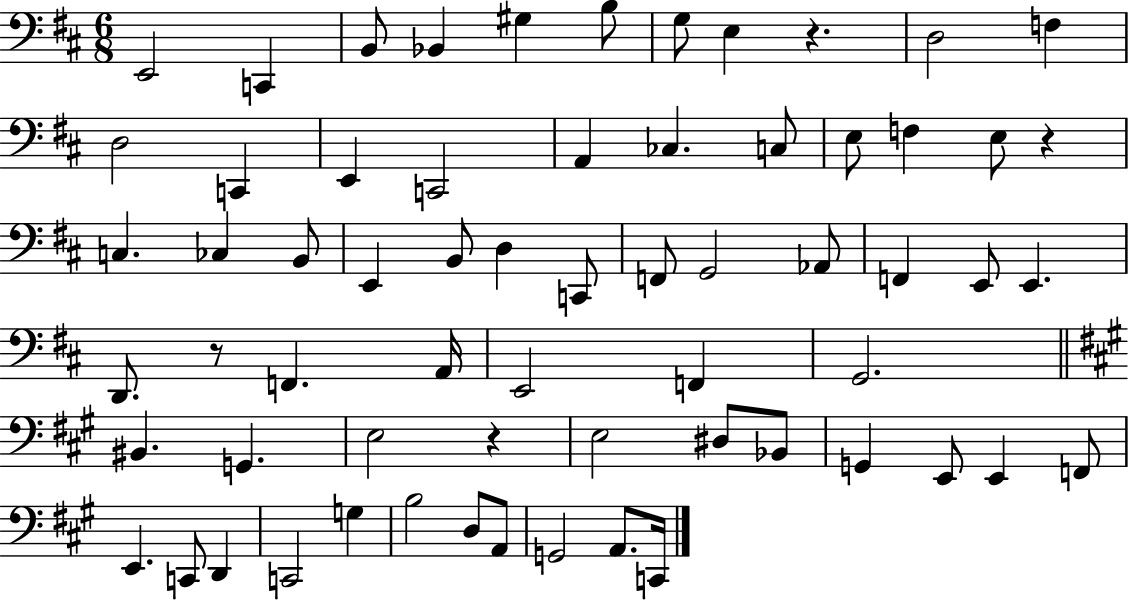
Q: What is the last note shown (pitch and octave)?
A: C2